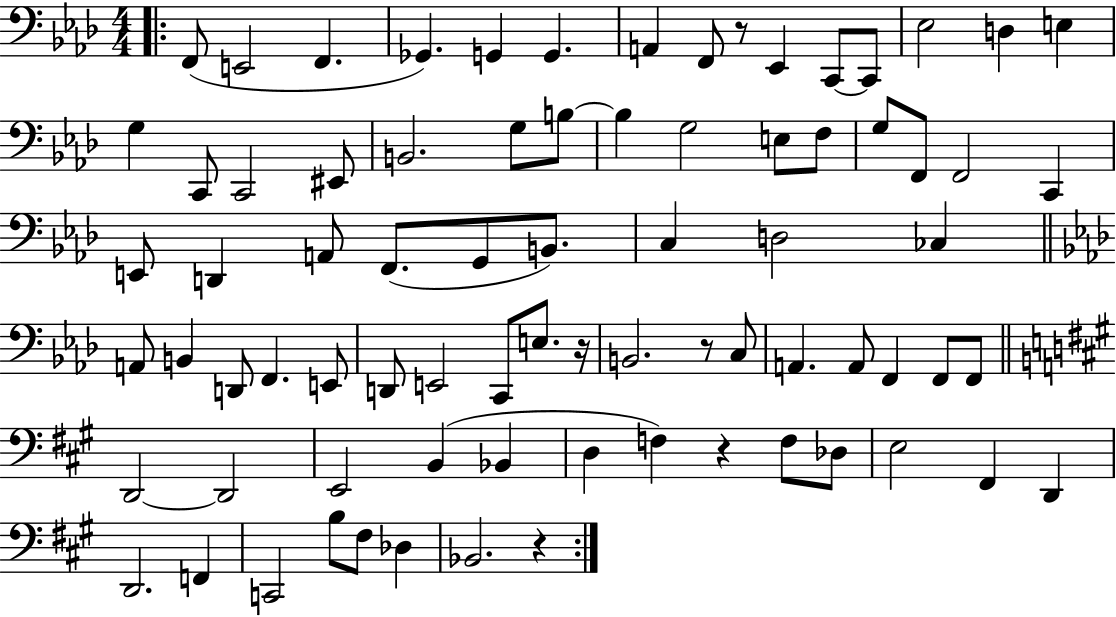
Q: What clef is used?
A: bass